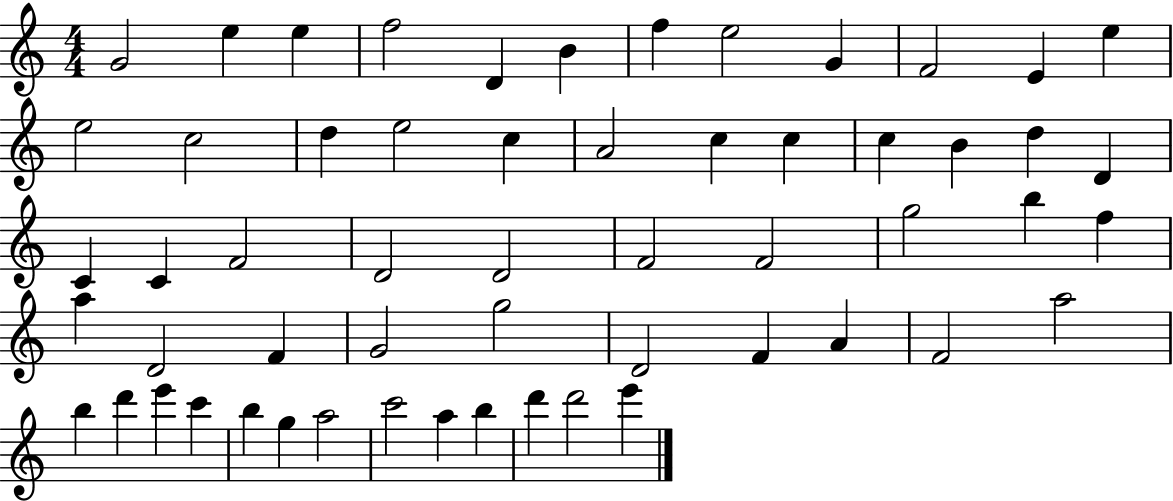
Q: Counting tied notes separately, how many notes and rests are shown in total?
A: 57